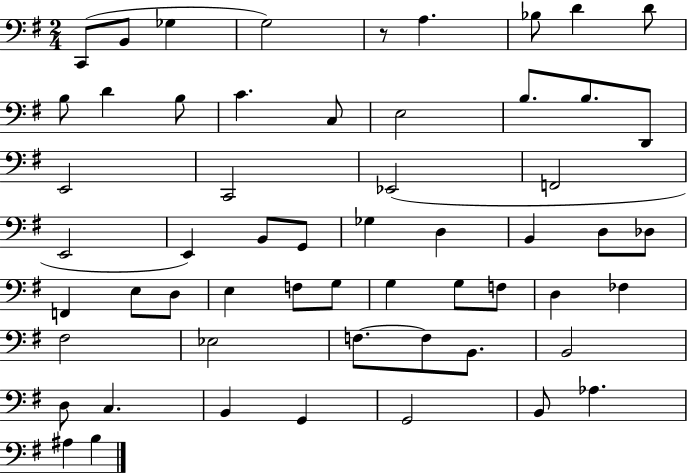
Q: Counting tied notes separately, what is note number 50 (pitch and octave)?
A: B2